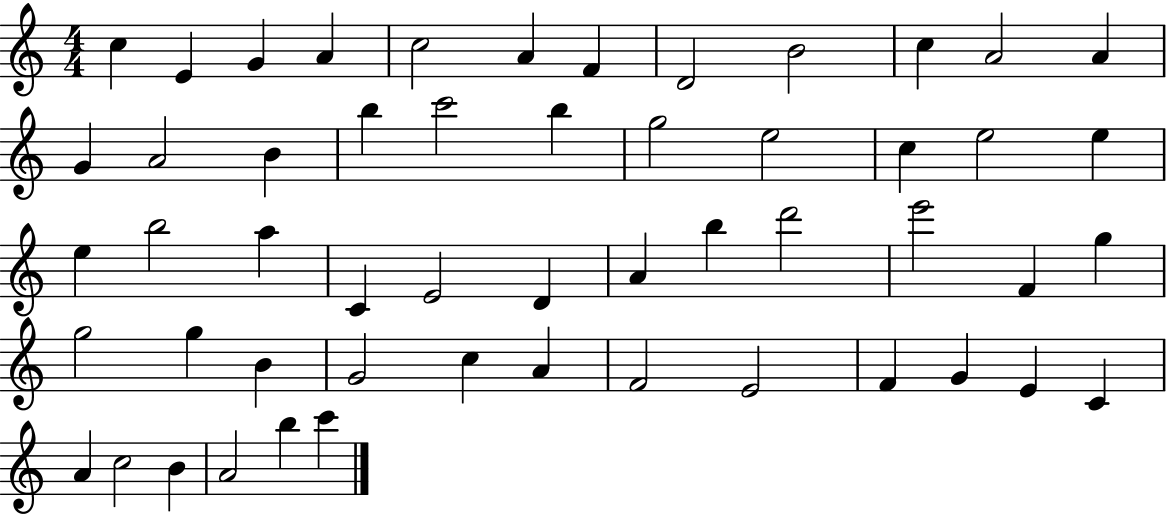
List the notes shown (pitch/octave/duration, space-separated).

C5/q E4/q G4/q A4/q C5/h A4/q F4/q D4/h B4/h C5/q A4/h A4/q G4/q A4/h B4/q B5/q C6/h B5/q G5/h E5/h C5/q E5/h E5/q E5/q B5/h A5/q C4/q E4/h D4/q A4/q B5/q D6/h E6/h F4/q G5/q G5/h G5/q B4/q G4/h C5/q A4/q F4/h E4/h F4/q G4/q E4/q C4/q A4/q C5/h B4/q A4/h B5/q C6/q